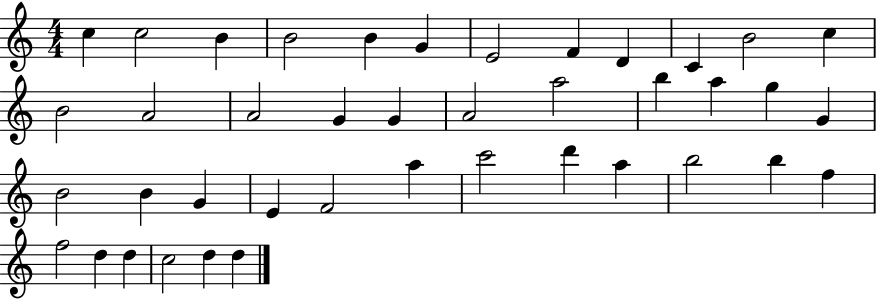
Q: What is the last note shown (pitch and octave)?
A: D5